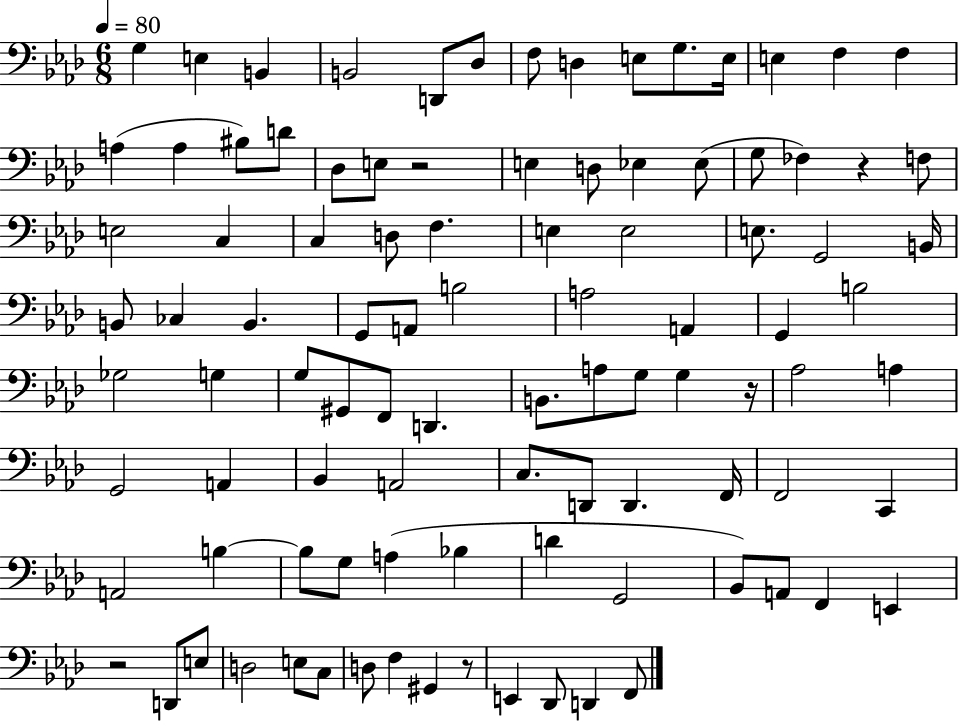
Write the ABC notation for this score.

X:1
T:
M:6/8
L:1/8
Q:1/4=80
K:Ab clef=bass
G,2 =E,2 =B,,2 | =B,,4 =D,, _D, | F, =D,2 =E, G,3/2 =E,/2 | =E,2 F,2 F,2 |
(=A,2 =A,2 ^B,) =D | D, =E, z4 | =E,2 =D, _E,2 (_E, | G, _F,2) z2 =F, |
=E,4 C,2 | C,2 =D, F,3 | =E,2 =E,4 | =E,3/2 G,,4 =B,,/2 |
=B,, _C,2 =B,,3 | G,, =A,, =B,4 | =A,4 =A,,2 | G,,2 =B,4 |
_G,4 =G,2 | G, ^G,, F,, =D,,3 | =B,,3/2 =A, G, G,2 z/2 | A,4 =A,2 |
G,,4 =A,,2 | B,,2 =A,,4 | C,3/2 =D,, =D,,3 F,,/2 | F,,4 C,,2 |
=A,,4 =B,2- | =B, G, (=A,2 _B,2 | =D2 G,,4 | B,,) =A,, F,,2 =E,,2 |
z4 =D,, =E, | =D,4 =E, C, | =D, F,2 ^G,,2 z | =E,,2 D,, =D,,2 F,, |]